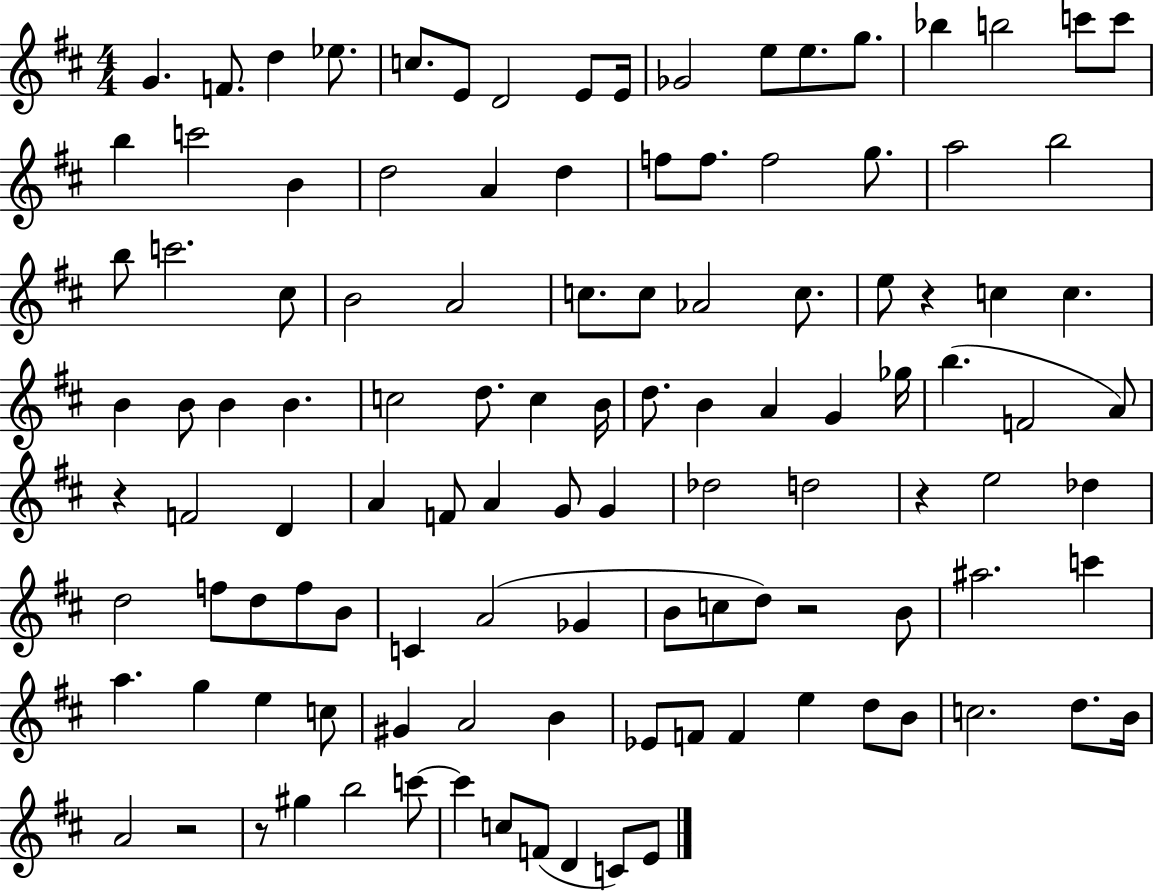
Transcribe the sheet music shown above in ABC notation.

X:1
T:
M:4/4
L:1/8
K:D
G3 =F3/2 d2 _e3/2 | =c3/2 E D4 E E/2 | _G4 e e3/2 =g3/2 | _b2 =b4 =c' =c' |
b2 =c'4 B2 | d4 A2 d2 | =f =f3/2 =f4 g3/2 | a4 b4 |
b =c'6 ^c | B4 A4 | =c3/2 =c _A4 =c3/2 | e z2 =c2 =c3 |
B2 B B2 B3 | =c4 d3/2 =c2 B/2 | d3/2 B2 A2 G2 _g/2 | (b3 =F4 A) |
z2 =F4 D2 | A2 =F A2 G G2 | _d4 =d4 | z2 e4 _d2 |
d4 =f d =f B | =C2 (A4 _G2 | B =c d) z4 B | ^a6 =c'2 |
a3 g2 e2 =c | ^G2 A4 B2 | _E =F =F2 =e2 d B | =c6 d3/2 B/2 |
A4 z4 | z ^g2 b4 =c'- | =c'2 =c (=F D2 =C) E |]